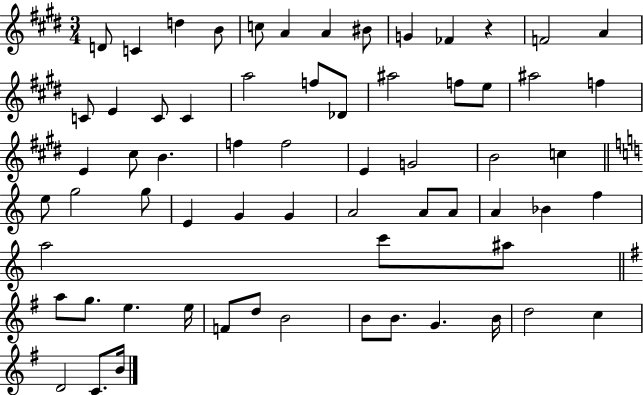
D4/e C4/q D5/q B4/e C5/e A4/q A4/q B#4/e G4/q Fb4/q R/q F4/h A4/q C4/e E4/q C4/e C4/q A5/h F5/e Db4/e A#5/h F5/e E5/e A#5/h F5/q E4/q C#5/e B4/q. F5/q F5/h E4/q G4/h B4/h C5/q E5/e G5/h G5/e E4/q G4/q G4/q A4/h A4/e A4/e A4/q Bb4/q F5/q A5/h C6/e A#5/e A5/e G5/e. E5/q. E5/s F4/e D5/e B4/h B4/e B4/e. G4/q. B4/s D5/h C5/q D4/h C4/e. B4/s